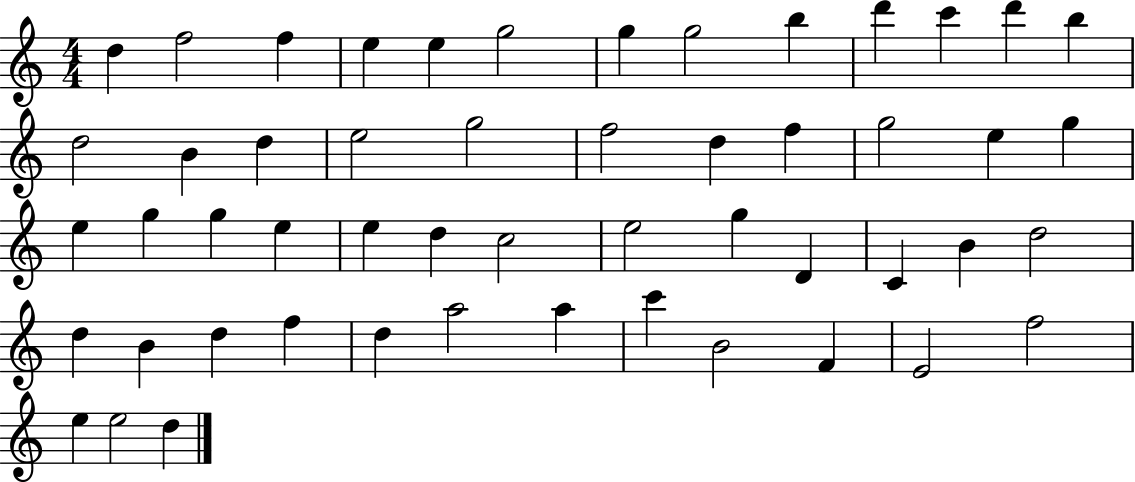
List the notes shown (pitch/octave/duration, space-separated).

D5/q F5/h F5/q E5/q E5/q G5/h G5/q G5/h B5/q D6/q C6/q D6/q B5/q D5/h B4/q D5/q E5/h G5/h F5/h D5/q F5/q G5/h E5/q G5/q E5/q G5/q G5/q E5/q E5/q D5/q C5/h E5/h G5/q D4/q C4/q B4/q D5/h D5/q B4/q D5/q F5/q D5/q A5/h A5/q C6/q B4/h F4/q E4/h F5/h E5/q E5/h D5/q